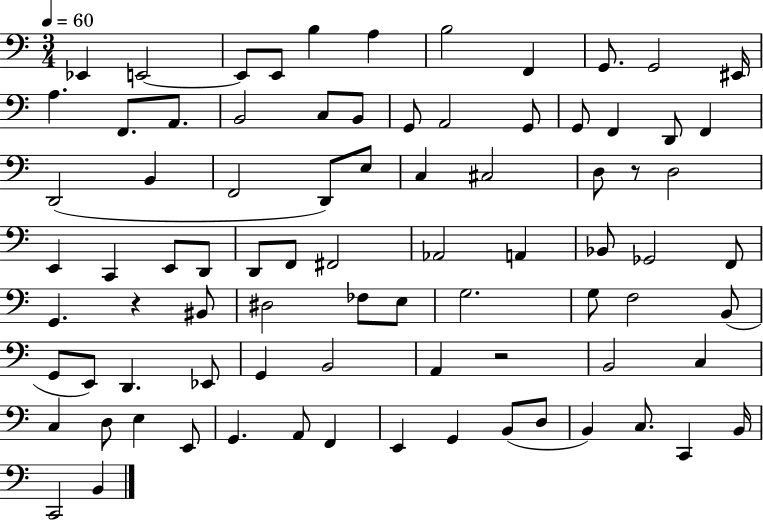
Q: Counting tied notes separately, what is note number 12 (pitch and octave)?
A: A3